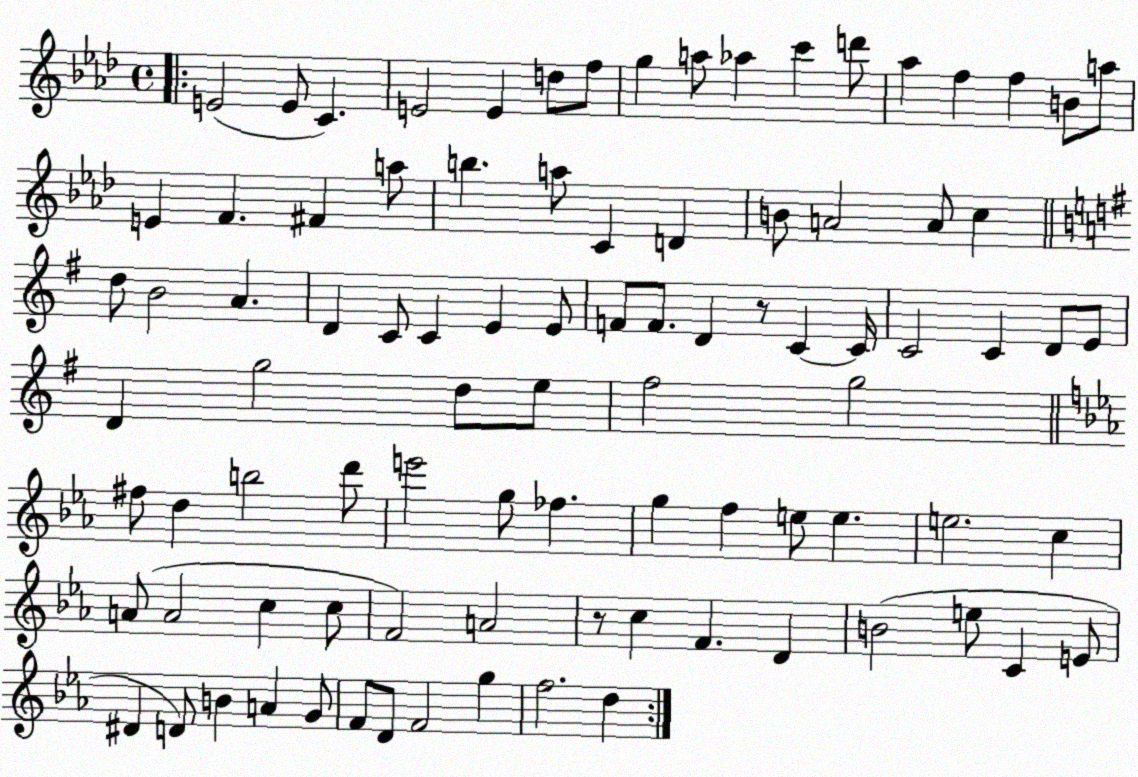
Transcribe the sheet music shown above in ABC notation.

X:1
T:
M:C
L:1/8
K:Ab
|: (=E4 =E C3) | =E4 =E2 =d f | g2 =a _a2 c'2 =d' | a2 f2 f2 =B =a |
=E2 F3 ^F2 =a | =b3 =a C2 =D2 | =B =A4 =A c2 ||
K:G
d B4 A3 | D2 C C2 E2 E | =F =F3/2 D2 z C2- C/2 | C4 C2 D E |
D2 g4 d e | f4 g4 ||
K:Eb
^f d2 =b4 d' | =e'4 g _f3 | g2 f2 =e =e3 | =e6 c2 |
(=A =A4 c2 c | F4) =A4 | z c2 F3 D2 | (=B4 =e C2 =E |
^D2 =D) =B2 =A2 G | F D F4 g2 | f6 d2 :|